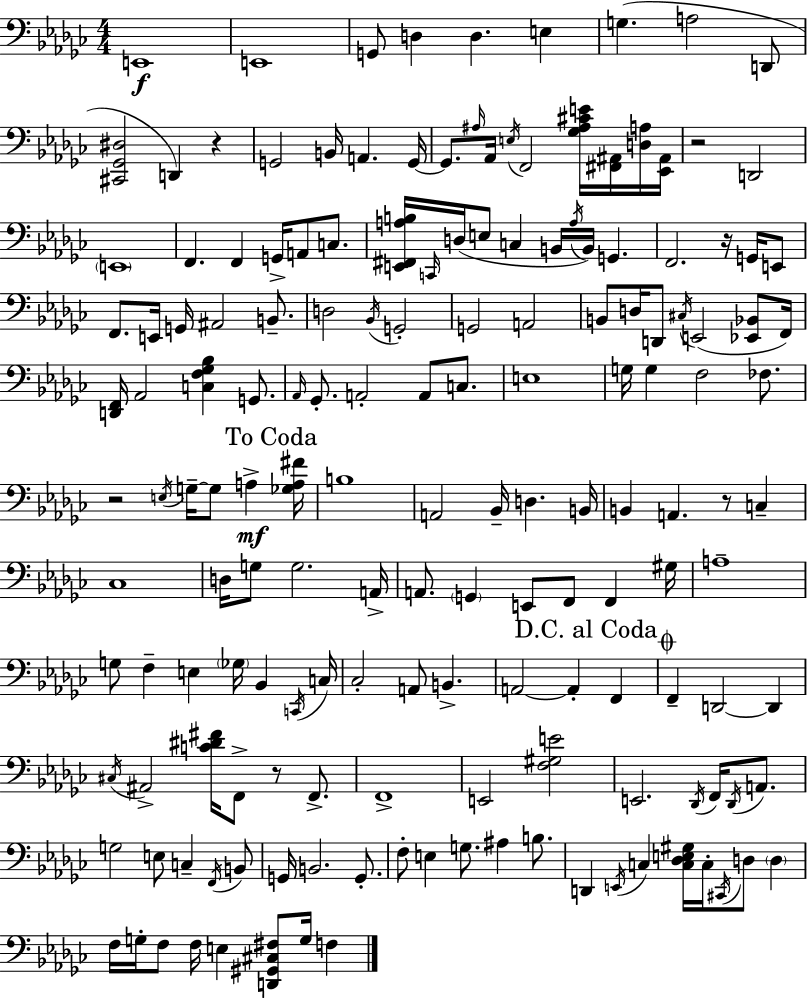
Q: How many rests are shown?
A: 6